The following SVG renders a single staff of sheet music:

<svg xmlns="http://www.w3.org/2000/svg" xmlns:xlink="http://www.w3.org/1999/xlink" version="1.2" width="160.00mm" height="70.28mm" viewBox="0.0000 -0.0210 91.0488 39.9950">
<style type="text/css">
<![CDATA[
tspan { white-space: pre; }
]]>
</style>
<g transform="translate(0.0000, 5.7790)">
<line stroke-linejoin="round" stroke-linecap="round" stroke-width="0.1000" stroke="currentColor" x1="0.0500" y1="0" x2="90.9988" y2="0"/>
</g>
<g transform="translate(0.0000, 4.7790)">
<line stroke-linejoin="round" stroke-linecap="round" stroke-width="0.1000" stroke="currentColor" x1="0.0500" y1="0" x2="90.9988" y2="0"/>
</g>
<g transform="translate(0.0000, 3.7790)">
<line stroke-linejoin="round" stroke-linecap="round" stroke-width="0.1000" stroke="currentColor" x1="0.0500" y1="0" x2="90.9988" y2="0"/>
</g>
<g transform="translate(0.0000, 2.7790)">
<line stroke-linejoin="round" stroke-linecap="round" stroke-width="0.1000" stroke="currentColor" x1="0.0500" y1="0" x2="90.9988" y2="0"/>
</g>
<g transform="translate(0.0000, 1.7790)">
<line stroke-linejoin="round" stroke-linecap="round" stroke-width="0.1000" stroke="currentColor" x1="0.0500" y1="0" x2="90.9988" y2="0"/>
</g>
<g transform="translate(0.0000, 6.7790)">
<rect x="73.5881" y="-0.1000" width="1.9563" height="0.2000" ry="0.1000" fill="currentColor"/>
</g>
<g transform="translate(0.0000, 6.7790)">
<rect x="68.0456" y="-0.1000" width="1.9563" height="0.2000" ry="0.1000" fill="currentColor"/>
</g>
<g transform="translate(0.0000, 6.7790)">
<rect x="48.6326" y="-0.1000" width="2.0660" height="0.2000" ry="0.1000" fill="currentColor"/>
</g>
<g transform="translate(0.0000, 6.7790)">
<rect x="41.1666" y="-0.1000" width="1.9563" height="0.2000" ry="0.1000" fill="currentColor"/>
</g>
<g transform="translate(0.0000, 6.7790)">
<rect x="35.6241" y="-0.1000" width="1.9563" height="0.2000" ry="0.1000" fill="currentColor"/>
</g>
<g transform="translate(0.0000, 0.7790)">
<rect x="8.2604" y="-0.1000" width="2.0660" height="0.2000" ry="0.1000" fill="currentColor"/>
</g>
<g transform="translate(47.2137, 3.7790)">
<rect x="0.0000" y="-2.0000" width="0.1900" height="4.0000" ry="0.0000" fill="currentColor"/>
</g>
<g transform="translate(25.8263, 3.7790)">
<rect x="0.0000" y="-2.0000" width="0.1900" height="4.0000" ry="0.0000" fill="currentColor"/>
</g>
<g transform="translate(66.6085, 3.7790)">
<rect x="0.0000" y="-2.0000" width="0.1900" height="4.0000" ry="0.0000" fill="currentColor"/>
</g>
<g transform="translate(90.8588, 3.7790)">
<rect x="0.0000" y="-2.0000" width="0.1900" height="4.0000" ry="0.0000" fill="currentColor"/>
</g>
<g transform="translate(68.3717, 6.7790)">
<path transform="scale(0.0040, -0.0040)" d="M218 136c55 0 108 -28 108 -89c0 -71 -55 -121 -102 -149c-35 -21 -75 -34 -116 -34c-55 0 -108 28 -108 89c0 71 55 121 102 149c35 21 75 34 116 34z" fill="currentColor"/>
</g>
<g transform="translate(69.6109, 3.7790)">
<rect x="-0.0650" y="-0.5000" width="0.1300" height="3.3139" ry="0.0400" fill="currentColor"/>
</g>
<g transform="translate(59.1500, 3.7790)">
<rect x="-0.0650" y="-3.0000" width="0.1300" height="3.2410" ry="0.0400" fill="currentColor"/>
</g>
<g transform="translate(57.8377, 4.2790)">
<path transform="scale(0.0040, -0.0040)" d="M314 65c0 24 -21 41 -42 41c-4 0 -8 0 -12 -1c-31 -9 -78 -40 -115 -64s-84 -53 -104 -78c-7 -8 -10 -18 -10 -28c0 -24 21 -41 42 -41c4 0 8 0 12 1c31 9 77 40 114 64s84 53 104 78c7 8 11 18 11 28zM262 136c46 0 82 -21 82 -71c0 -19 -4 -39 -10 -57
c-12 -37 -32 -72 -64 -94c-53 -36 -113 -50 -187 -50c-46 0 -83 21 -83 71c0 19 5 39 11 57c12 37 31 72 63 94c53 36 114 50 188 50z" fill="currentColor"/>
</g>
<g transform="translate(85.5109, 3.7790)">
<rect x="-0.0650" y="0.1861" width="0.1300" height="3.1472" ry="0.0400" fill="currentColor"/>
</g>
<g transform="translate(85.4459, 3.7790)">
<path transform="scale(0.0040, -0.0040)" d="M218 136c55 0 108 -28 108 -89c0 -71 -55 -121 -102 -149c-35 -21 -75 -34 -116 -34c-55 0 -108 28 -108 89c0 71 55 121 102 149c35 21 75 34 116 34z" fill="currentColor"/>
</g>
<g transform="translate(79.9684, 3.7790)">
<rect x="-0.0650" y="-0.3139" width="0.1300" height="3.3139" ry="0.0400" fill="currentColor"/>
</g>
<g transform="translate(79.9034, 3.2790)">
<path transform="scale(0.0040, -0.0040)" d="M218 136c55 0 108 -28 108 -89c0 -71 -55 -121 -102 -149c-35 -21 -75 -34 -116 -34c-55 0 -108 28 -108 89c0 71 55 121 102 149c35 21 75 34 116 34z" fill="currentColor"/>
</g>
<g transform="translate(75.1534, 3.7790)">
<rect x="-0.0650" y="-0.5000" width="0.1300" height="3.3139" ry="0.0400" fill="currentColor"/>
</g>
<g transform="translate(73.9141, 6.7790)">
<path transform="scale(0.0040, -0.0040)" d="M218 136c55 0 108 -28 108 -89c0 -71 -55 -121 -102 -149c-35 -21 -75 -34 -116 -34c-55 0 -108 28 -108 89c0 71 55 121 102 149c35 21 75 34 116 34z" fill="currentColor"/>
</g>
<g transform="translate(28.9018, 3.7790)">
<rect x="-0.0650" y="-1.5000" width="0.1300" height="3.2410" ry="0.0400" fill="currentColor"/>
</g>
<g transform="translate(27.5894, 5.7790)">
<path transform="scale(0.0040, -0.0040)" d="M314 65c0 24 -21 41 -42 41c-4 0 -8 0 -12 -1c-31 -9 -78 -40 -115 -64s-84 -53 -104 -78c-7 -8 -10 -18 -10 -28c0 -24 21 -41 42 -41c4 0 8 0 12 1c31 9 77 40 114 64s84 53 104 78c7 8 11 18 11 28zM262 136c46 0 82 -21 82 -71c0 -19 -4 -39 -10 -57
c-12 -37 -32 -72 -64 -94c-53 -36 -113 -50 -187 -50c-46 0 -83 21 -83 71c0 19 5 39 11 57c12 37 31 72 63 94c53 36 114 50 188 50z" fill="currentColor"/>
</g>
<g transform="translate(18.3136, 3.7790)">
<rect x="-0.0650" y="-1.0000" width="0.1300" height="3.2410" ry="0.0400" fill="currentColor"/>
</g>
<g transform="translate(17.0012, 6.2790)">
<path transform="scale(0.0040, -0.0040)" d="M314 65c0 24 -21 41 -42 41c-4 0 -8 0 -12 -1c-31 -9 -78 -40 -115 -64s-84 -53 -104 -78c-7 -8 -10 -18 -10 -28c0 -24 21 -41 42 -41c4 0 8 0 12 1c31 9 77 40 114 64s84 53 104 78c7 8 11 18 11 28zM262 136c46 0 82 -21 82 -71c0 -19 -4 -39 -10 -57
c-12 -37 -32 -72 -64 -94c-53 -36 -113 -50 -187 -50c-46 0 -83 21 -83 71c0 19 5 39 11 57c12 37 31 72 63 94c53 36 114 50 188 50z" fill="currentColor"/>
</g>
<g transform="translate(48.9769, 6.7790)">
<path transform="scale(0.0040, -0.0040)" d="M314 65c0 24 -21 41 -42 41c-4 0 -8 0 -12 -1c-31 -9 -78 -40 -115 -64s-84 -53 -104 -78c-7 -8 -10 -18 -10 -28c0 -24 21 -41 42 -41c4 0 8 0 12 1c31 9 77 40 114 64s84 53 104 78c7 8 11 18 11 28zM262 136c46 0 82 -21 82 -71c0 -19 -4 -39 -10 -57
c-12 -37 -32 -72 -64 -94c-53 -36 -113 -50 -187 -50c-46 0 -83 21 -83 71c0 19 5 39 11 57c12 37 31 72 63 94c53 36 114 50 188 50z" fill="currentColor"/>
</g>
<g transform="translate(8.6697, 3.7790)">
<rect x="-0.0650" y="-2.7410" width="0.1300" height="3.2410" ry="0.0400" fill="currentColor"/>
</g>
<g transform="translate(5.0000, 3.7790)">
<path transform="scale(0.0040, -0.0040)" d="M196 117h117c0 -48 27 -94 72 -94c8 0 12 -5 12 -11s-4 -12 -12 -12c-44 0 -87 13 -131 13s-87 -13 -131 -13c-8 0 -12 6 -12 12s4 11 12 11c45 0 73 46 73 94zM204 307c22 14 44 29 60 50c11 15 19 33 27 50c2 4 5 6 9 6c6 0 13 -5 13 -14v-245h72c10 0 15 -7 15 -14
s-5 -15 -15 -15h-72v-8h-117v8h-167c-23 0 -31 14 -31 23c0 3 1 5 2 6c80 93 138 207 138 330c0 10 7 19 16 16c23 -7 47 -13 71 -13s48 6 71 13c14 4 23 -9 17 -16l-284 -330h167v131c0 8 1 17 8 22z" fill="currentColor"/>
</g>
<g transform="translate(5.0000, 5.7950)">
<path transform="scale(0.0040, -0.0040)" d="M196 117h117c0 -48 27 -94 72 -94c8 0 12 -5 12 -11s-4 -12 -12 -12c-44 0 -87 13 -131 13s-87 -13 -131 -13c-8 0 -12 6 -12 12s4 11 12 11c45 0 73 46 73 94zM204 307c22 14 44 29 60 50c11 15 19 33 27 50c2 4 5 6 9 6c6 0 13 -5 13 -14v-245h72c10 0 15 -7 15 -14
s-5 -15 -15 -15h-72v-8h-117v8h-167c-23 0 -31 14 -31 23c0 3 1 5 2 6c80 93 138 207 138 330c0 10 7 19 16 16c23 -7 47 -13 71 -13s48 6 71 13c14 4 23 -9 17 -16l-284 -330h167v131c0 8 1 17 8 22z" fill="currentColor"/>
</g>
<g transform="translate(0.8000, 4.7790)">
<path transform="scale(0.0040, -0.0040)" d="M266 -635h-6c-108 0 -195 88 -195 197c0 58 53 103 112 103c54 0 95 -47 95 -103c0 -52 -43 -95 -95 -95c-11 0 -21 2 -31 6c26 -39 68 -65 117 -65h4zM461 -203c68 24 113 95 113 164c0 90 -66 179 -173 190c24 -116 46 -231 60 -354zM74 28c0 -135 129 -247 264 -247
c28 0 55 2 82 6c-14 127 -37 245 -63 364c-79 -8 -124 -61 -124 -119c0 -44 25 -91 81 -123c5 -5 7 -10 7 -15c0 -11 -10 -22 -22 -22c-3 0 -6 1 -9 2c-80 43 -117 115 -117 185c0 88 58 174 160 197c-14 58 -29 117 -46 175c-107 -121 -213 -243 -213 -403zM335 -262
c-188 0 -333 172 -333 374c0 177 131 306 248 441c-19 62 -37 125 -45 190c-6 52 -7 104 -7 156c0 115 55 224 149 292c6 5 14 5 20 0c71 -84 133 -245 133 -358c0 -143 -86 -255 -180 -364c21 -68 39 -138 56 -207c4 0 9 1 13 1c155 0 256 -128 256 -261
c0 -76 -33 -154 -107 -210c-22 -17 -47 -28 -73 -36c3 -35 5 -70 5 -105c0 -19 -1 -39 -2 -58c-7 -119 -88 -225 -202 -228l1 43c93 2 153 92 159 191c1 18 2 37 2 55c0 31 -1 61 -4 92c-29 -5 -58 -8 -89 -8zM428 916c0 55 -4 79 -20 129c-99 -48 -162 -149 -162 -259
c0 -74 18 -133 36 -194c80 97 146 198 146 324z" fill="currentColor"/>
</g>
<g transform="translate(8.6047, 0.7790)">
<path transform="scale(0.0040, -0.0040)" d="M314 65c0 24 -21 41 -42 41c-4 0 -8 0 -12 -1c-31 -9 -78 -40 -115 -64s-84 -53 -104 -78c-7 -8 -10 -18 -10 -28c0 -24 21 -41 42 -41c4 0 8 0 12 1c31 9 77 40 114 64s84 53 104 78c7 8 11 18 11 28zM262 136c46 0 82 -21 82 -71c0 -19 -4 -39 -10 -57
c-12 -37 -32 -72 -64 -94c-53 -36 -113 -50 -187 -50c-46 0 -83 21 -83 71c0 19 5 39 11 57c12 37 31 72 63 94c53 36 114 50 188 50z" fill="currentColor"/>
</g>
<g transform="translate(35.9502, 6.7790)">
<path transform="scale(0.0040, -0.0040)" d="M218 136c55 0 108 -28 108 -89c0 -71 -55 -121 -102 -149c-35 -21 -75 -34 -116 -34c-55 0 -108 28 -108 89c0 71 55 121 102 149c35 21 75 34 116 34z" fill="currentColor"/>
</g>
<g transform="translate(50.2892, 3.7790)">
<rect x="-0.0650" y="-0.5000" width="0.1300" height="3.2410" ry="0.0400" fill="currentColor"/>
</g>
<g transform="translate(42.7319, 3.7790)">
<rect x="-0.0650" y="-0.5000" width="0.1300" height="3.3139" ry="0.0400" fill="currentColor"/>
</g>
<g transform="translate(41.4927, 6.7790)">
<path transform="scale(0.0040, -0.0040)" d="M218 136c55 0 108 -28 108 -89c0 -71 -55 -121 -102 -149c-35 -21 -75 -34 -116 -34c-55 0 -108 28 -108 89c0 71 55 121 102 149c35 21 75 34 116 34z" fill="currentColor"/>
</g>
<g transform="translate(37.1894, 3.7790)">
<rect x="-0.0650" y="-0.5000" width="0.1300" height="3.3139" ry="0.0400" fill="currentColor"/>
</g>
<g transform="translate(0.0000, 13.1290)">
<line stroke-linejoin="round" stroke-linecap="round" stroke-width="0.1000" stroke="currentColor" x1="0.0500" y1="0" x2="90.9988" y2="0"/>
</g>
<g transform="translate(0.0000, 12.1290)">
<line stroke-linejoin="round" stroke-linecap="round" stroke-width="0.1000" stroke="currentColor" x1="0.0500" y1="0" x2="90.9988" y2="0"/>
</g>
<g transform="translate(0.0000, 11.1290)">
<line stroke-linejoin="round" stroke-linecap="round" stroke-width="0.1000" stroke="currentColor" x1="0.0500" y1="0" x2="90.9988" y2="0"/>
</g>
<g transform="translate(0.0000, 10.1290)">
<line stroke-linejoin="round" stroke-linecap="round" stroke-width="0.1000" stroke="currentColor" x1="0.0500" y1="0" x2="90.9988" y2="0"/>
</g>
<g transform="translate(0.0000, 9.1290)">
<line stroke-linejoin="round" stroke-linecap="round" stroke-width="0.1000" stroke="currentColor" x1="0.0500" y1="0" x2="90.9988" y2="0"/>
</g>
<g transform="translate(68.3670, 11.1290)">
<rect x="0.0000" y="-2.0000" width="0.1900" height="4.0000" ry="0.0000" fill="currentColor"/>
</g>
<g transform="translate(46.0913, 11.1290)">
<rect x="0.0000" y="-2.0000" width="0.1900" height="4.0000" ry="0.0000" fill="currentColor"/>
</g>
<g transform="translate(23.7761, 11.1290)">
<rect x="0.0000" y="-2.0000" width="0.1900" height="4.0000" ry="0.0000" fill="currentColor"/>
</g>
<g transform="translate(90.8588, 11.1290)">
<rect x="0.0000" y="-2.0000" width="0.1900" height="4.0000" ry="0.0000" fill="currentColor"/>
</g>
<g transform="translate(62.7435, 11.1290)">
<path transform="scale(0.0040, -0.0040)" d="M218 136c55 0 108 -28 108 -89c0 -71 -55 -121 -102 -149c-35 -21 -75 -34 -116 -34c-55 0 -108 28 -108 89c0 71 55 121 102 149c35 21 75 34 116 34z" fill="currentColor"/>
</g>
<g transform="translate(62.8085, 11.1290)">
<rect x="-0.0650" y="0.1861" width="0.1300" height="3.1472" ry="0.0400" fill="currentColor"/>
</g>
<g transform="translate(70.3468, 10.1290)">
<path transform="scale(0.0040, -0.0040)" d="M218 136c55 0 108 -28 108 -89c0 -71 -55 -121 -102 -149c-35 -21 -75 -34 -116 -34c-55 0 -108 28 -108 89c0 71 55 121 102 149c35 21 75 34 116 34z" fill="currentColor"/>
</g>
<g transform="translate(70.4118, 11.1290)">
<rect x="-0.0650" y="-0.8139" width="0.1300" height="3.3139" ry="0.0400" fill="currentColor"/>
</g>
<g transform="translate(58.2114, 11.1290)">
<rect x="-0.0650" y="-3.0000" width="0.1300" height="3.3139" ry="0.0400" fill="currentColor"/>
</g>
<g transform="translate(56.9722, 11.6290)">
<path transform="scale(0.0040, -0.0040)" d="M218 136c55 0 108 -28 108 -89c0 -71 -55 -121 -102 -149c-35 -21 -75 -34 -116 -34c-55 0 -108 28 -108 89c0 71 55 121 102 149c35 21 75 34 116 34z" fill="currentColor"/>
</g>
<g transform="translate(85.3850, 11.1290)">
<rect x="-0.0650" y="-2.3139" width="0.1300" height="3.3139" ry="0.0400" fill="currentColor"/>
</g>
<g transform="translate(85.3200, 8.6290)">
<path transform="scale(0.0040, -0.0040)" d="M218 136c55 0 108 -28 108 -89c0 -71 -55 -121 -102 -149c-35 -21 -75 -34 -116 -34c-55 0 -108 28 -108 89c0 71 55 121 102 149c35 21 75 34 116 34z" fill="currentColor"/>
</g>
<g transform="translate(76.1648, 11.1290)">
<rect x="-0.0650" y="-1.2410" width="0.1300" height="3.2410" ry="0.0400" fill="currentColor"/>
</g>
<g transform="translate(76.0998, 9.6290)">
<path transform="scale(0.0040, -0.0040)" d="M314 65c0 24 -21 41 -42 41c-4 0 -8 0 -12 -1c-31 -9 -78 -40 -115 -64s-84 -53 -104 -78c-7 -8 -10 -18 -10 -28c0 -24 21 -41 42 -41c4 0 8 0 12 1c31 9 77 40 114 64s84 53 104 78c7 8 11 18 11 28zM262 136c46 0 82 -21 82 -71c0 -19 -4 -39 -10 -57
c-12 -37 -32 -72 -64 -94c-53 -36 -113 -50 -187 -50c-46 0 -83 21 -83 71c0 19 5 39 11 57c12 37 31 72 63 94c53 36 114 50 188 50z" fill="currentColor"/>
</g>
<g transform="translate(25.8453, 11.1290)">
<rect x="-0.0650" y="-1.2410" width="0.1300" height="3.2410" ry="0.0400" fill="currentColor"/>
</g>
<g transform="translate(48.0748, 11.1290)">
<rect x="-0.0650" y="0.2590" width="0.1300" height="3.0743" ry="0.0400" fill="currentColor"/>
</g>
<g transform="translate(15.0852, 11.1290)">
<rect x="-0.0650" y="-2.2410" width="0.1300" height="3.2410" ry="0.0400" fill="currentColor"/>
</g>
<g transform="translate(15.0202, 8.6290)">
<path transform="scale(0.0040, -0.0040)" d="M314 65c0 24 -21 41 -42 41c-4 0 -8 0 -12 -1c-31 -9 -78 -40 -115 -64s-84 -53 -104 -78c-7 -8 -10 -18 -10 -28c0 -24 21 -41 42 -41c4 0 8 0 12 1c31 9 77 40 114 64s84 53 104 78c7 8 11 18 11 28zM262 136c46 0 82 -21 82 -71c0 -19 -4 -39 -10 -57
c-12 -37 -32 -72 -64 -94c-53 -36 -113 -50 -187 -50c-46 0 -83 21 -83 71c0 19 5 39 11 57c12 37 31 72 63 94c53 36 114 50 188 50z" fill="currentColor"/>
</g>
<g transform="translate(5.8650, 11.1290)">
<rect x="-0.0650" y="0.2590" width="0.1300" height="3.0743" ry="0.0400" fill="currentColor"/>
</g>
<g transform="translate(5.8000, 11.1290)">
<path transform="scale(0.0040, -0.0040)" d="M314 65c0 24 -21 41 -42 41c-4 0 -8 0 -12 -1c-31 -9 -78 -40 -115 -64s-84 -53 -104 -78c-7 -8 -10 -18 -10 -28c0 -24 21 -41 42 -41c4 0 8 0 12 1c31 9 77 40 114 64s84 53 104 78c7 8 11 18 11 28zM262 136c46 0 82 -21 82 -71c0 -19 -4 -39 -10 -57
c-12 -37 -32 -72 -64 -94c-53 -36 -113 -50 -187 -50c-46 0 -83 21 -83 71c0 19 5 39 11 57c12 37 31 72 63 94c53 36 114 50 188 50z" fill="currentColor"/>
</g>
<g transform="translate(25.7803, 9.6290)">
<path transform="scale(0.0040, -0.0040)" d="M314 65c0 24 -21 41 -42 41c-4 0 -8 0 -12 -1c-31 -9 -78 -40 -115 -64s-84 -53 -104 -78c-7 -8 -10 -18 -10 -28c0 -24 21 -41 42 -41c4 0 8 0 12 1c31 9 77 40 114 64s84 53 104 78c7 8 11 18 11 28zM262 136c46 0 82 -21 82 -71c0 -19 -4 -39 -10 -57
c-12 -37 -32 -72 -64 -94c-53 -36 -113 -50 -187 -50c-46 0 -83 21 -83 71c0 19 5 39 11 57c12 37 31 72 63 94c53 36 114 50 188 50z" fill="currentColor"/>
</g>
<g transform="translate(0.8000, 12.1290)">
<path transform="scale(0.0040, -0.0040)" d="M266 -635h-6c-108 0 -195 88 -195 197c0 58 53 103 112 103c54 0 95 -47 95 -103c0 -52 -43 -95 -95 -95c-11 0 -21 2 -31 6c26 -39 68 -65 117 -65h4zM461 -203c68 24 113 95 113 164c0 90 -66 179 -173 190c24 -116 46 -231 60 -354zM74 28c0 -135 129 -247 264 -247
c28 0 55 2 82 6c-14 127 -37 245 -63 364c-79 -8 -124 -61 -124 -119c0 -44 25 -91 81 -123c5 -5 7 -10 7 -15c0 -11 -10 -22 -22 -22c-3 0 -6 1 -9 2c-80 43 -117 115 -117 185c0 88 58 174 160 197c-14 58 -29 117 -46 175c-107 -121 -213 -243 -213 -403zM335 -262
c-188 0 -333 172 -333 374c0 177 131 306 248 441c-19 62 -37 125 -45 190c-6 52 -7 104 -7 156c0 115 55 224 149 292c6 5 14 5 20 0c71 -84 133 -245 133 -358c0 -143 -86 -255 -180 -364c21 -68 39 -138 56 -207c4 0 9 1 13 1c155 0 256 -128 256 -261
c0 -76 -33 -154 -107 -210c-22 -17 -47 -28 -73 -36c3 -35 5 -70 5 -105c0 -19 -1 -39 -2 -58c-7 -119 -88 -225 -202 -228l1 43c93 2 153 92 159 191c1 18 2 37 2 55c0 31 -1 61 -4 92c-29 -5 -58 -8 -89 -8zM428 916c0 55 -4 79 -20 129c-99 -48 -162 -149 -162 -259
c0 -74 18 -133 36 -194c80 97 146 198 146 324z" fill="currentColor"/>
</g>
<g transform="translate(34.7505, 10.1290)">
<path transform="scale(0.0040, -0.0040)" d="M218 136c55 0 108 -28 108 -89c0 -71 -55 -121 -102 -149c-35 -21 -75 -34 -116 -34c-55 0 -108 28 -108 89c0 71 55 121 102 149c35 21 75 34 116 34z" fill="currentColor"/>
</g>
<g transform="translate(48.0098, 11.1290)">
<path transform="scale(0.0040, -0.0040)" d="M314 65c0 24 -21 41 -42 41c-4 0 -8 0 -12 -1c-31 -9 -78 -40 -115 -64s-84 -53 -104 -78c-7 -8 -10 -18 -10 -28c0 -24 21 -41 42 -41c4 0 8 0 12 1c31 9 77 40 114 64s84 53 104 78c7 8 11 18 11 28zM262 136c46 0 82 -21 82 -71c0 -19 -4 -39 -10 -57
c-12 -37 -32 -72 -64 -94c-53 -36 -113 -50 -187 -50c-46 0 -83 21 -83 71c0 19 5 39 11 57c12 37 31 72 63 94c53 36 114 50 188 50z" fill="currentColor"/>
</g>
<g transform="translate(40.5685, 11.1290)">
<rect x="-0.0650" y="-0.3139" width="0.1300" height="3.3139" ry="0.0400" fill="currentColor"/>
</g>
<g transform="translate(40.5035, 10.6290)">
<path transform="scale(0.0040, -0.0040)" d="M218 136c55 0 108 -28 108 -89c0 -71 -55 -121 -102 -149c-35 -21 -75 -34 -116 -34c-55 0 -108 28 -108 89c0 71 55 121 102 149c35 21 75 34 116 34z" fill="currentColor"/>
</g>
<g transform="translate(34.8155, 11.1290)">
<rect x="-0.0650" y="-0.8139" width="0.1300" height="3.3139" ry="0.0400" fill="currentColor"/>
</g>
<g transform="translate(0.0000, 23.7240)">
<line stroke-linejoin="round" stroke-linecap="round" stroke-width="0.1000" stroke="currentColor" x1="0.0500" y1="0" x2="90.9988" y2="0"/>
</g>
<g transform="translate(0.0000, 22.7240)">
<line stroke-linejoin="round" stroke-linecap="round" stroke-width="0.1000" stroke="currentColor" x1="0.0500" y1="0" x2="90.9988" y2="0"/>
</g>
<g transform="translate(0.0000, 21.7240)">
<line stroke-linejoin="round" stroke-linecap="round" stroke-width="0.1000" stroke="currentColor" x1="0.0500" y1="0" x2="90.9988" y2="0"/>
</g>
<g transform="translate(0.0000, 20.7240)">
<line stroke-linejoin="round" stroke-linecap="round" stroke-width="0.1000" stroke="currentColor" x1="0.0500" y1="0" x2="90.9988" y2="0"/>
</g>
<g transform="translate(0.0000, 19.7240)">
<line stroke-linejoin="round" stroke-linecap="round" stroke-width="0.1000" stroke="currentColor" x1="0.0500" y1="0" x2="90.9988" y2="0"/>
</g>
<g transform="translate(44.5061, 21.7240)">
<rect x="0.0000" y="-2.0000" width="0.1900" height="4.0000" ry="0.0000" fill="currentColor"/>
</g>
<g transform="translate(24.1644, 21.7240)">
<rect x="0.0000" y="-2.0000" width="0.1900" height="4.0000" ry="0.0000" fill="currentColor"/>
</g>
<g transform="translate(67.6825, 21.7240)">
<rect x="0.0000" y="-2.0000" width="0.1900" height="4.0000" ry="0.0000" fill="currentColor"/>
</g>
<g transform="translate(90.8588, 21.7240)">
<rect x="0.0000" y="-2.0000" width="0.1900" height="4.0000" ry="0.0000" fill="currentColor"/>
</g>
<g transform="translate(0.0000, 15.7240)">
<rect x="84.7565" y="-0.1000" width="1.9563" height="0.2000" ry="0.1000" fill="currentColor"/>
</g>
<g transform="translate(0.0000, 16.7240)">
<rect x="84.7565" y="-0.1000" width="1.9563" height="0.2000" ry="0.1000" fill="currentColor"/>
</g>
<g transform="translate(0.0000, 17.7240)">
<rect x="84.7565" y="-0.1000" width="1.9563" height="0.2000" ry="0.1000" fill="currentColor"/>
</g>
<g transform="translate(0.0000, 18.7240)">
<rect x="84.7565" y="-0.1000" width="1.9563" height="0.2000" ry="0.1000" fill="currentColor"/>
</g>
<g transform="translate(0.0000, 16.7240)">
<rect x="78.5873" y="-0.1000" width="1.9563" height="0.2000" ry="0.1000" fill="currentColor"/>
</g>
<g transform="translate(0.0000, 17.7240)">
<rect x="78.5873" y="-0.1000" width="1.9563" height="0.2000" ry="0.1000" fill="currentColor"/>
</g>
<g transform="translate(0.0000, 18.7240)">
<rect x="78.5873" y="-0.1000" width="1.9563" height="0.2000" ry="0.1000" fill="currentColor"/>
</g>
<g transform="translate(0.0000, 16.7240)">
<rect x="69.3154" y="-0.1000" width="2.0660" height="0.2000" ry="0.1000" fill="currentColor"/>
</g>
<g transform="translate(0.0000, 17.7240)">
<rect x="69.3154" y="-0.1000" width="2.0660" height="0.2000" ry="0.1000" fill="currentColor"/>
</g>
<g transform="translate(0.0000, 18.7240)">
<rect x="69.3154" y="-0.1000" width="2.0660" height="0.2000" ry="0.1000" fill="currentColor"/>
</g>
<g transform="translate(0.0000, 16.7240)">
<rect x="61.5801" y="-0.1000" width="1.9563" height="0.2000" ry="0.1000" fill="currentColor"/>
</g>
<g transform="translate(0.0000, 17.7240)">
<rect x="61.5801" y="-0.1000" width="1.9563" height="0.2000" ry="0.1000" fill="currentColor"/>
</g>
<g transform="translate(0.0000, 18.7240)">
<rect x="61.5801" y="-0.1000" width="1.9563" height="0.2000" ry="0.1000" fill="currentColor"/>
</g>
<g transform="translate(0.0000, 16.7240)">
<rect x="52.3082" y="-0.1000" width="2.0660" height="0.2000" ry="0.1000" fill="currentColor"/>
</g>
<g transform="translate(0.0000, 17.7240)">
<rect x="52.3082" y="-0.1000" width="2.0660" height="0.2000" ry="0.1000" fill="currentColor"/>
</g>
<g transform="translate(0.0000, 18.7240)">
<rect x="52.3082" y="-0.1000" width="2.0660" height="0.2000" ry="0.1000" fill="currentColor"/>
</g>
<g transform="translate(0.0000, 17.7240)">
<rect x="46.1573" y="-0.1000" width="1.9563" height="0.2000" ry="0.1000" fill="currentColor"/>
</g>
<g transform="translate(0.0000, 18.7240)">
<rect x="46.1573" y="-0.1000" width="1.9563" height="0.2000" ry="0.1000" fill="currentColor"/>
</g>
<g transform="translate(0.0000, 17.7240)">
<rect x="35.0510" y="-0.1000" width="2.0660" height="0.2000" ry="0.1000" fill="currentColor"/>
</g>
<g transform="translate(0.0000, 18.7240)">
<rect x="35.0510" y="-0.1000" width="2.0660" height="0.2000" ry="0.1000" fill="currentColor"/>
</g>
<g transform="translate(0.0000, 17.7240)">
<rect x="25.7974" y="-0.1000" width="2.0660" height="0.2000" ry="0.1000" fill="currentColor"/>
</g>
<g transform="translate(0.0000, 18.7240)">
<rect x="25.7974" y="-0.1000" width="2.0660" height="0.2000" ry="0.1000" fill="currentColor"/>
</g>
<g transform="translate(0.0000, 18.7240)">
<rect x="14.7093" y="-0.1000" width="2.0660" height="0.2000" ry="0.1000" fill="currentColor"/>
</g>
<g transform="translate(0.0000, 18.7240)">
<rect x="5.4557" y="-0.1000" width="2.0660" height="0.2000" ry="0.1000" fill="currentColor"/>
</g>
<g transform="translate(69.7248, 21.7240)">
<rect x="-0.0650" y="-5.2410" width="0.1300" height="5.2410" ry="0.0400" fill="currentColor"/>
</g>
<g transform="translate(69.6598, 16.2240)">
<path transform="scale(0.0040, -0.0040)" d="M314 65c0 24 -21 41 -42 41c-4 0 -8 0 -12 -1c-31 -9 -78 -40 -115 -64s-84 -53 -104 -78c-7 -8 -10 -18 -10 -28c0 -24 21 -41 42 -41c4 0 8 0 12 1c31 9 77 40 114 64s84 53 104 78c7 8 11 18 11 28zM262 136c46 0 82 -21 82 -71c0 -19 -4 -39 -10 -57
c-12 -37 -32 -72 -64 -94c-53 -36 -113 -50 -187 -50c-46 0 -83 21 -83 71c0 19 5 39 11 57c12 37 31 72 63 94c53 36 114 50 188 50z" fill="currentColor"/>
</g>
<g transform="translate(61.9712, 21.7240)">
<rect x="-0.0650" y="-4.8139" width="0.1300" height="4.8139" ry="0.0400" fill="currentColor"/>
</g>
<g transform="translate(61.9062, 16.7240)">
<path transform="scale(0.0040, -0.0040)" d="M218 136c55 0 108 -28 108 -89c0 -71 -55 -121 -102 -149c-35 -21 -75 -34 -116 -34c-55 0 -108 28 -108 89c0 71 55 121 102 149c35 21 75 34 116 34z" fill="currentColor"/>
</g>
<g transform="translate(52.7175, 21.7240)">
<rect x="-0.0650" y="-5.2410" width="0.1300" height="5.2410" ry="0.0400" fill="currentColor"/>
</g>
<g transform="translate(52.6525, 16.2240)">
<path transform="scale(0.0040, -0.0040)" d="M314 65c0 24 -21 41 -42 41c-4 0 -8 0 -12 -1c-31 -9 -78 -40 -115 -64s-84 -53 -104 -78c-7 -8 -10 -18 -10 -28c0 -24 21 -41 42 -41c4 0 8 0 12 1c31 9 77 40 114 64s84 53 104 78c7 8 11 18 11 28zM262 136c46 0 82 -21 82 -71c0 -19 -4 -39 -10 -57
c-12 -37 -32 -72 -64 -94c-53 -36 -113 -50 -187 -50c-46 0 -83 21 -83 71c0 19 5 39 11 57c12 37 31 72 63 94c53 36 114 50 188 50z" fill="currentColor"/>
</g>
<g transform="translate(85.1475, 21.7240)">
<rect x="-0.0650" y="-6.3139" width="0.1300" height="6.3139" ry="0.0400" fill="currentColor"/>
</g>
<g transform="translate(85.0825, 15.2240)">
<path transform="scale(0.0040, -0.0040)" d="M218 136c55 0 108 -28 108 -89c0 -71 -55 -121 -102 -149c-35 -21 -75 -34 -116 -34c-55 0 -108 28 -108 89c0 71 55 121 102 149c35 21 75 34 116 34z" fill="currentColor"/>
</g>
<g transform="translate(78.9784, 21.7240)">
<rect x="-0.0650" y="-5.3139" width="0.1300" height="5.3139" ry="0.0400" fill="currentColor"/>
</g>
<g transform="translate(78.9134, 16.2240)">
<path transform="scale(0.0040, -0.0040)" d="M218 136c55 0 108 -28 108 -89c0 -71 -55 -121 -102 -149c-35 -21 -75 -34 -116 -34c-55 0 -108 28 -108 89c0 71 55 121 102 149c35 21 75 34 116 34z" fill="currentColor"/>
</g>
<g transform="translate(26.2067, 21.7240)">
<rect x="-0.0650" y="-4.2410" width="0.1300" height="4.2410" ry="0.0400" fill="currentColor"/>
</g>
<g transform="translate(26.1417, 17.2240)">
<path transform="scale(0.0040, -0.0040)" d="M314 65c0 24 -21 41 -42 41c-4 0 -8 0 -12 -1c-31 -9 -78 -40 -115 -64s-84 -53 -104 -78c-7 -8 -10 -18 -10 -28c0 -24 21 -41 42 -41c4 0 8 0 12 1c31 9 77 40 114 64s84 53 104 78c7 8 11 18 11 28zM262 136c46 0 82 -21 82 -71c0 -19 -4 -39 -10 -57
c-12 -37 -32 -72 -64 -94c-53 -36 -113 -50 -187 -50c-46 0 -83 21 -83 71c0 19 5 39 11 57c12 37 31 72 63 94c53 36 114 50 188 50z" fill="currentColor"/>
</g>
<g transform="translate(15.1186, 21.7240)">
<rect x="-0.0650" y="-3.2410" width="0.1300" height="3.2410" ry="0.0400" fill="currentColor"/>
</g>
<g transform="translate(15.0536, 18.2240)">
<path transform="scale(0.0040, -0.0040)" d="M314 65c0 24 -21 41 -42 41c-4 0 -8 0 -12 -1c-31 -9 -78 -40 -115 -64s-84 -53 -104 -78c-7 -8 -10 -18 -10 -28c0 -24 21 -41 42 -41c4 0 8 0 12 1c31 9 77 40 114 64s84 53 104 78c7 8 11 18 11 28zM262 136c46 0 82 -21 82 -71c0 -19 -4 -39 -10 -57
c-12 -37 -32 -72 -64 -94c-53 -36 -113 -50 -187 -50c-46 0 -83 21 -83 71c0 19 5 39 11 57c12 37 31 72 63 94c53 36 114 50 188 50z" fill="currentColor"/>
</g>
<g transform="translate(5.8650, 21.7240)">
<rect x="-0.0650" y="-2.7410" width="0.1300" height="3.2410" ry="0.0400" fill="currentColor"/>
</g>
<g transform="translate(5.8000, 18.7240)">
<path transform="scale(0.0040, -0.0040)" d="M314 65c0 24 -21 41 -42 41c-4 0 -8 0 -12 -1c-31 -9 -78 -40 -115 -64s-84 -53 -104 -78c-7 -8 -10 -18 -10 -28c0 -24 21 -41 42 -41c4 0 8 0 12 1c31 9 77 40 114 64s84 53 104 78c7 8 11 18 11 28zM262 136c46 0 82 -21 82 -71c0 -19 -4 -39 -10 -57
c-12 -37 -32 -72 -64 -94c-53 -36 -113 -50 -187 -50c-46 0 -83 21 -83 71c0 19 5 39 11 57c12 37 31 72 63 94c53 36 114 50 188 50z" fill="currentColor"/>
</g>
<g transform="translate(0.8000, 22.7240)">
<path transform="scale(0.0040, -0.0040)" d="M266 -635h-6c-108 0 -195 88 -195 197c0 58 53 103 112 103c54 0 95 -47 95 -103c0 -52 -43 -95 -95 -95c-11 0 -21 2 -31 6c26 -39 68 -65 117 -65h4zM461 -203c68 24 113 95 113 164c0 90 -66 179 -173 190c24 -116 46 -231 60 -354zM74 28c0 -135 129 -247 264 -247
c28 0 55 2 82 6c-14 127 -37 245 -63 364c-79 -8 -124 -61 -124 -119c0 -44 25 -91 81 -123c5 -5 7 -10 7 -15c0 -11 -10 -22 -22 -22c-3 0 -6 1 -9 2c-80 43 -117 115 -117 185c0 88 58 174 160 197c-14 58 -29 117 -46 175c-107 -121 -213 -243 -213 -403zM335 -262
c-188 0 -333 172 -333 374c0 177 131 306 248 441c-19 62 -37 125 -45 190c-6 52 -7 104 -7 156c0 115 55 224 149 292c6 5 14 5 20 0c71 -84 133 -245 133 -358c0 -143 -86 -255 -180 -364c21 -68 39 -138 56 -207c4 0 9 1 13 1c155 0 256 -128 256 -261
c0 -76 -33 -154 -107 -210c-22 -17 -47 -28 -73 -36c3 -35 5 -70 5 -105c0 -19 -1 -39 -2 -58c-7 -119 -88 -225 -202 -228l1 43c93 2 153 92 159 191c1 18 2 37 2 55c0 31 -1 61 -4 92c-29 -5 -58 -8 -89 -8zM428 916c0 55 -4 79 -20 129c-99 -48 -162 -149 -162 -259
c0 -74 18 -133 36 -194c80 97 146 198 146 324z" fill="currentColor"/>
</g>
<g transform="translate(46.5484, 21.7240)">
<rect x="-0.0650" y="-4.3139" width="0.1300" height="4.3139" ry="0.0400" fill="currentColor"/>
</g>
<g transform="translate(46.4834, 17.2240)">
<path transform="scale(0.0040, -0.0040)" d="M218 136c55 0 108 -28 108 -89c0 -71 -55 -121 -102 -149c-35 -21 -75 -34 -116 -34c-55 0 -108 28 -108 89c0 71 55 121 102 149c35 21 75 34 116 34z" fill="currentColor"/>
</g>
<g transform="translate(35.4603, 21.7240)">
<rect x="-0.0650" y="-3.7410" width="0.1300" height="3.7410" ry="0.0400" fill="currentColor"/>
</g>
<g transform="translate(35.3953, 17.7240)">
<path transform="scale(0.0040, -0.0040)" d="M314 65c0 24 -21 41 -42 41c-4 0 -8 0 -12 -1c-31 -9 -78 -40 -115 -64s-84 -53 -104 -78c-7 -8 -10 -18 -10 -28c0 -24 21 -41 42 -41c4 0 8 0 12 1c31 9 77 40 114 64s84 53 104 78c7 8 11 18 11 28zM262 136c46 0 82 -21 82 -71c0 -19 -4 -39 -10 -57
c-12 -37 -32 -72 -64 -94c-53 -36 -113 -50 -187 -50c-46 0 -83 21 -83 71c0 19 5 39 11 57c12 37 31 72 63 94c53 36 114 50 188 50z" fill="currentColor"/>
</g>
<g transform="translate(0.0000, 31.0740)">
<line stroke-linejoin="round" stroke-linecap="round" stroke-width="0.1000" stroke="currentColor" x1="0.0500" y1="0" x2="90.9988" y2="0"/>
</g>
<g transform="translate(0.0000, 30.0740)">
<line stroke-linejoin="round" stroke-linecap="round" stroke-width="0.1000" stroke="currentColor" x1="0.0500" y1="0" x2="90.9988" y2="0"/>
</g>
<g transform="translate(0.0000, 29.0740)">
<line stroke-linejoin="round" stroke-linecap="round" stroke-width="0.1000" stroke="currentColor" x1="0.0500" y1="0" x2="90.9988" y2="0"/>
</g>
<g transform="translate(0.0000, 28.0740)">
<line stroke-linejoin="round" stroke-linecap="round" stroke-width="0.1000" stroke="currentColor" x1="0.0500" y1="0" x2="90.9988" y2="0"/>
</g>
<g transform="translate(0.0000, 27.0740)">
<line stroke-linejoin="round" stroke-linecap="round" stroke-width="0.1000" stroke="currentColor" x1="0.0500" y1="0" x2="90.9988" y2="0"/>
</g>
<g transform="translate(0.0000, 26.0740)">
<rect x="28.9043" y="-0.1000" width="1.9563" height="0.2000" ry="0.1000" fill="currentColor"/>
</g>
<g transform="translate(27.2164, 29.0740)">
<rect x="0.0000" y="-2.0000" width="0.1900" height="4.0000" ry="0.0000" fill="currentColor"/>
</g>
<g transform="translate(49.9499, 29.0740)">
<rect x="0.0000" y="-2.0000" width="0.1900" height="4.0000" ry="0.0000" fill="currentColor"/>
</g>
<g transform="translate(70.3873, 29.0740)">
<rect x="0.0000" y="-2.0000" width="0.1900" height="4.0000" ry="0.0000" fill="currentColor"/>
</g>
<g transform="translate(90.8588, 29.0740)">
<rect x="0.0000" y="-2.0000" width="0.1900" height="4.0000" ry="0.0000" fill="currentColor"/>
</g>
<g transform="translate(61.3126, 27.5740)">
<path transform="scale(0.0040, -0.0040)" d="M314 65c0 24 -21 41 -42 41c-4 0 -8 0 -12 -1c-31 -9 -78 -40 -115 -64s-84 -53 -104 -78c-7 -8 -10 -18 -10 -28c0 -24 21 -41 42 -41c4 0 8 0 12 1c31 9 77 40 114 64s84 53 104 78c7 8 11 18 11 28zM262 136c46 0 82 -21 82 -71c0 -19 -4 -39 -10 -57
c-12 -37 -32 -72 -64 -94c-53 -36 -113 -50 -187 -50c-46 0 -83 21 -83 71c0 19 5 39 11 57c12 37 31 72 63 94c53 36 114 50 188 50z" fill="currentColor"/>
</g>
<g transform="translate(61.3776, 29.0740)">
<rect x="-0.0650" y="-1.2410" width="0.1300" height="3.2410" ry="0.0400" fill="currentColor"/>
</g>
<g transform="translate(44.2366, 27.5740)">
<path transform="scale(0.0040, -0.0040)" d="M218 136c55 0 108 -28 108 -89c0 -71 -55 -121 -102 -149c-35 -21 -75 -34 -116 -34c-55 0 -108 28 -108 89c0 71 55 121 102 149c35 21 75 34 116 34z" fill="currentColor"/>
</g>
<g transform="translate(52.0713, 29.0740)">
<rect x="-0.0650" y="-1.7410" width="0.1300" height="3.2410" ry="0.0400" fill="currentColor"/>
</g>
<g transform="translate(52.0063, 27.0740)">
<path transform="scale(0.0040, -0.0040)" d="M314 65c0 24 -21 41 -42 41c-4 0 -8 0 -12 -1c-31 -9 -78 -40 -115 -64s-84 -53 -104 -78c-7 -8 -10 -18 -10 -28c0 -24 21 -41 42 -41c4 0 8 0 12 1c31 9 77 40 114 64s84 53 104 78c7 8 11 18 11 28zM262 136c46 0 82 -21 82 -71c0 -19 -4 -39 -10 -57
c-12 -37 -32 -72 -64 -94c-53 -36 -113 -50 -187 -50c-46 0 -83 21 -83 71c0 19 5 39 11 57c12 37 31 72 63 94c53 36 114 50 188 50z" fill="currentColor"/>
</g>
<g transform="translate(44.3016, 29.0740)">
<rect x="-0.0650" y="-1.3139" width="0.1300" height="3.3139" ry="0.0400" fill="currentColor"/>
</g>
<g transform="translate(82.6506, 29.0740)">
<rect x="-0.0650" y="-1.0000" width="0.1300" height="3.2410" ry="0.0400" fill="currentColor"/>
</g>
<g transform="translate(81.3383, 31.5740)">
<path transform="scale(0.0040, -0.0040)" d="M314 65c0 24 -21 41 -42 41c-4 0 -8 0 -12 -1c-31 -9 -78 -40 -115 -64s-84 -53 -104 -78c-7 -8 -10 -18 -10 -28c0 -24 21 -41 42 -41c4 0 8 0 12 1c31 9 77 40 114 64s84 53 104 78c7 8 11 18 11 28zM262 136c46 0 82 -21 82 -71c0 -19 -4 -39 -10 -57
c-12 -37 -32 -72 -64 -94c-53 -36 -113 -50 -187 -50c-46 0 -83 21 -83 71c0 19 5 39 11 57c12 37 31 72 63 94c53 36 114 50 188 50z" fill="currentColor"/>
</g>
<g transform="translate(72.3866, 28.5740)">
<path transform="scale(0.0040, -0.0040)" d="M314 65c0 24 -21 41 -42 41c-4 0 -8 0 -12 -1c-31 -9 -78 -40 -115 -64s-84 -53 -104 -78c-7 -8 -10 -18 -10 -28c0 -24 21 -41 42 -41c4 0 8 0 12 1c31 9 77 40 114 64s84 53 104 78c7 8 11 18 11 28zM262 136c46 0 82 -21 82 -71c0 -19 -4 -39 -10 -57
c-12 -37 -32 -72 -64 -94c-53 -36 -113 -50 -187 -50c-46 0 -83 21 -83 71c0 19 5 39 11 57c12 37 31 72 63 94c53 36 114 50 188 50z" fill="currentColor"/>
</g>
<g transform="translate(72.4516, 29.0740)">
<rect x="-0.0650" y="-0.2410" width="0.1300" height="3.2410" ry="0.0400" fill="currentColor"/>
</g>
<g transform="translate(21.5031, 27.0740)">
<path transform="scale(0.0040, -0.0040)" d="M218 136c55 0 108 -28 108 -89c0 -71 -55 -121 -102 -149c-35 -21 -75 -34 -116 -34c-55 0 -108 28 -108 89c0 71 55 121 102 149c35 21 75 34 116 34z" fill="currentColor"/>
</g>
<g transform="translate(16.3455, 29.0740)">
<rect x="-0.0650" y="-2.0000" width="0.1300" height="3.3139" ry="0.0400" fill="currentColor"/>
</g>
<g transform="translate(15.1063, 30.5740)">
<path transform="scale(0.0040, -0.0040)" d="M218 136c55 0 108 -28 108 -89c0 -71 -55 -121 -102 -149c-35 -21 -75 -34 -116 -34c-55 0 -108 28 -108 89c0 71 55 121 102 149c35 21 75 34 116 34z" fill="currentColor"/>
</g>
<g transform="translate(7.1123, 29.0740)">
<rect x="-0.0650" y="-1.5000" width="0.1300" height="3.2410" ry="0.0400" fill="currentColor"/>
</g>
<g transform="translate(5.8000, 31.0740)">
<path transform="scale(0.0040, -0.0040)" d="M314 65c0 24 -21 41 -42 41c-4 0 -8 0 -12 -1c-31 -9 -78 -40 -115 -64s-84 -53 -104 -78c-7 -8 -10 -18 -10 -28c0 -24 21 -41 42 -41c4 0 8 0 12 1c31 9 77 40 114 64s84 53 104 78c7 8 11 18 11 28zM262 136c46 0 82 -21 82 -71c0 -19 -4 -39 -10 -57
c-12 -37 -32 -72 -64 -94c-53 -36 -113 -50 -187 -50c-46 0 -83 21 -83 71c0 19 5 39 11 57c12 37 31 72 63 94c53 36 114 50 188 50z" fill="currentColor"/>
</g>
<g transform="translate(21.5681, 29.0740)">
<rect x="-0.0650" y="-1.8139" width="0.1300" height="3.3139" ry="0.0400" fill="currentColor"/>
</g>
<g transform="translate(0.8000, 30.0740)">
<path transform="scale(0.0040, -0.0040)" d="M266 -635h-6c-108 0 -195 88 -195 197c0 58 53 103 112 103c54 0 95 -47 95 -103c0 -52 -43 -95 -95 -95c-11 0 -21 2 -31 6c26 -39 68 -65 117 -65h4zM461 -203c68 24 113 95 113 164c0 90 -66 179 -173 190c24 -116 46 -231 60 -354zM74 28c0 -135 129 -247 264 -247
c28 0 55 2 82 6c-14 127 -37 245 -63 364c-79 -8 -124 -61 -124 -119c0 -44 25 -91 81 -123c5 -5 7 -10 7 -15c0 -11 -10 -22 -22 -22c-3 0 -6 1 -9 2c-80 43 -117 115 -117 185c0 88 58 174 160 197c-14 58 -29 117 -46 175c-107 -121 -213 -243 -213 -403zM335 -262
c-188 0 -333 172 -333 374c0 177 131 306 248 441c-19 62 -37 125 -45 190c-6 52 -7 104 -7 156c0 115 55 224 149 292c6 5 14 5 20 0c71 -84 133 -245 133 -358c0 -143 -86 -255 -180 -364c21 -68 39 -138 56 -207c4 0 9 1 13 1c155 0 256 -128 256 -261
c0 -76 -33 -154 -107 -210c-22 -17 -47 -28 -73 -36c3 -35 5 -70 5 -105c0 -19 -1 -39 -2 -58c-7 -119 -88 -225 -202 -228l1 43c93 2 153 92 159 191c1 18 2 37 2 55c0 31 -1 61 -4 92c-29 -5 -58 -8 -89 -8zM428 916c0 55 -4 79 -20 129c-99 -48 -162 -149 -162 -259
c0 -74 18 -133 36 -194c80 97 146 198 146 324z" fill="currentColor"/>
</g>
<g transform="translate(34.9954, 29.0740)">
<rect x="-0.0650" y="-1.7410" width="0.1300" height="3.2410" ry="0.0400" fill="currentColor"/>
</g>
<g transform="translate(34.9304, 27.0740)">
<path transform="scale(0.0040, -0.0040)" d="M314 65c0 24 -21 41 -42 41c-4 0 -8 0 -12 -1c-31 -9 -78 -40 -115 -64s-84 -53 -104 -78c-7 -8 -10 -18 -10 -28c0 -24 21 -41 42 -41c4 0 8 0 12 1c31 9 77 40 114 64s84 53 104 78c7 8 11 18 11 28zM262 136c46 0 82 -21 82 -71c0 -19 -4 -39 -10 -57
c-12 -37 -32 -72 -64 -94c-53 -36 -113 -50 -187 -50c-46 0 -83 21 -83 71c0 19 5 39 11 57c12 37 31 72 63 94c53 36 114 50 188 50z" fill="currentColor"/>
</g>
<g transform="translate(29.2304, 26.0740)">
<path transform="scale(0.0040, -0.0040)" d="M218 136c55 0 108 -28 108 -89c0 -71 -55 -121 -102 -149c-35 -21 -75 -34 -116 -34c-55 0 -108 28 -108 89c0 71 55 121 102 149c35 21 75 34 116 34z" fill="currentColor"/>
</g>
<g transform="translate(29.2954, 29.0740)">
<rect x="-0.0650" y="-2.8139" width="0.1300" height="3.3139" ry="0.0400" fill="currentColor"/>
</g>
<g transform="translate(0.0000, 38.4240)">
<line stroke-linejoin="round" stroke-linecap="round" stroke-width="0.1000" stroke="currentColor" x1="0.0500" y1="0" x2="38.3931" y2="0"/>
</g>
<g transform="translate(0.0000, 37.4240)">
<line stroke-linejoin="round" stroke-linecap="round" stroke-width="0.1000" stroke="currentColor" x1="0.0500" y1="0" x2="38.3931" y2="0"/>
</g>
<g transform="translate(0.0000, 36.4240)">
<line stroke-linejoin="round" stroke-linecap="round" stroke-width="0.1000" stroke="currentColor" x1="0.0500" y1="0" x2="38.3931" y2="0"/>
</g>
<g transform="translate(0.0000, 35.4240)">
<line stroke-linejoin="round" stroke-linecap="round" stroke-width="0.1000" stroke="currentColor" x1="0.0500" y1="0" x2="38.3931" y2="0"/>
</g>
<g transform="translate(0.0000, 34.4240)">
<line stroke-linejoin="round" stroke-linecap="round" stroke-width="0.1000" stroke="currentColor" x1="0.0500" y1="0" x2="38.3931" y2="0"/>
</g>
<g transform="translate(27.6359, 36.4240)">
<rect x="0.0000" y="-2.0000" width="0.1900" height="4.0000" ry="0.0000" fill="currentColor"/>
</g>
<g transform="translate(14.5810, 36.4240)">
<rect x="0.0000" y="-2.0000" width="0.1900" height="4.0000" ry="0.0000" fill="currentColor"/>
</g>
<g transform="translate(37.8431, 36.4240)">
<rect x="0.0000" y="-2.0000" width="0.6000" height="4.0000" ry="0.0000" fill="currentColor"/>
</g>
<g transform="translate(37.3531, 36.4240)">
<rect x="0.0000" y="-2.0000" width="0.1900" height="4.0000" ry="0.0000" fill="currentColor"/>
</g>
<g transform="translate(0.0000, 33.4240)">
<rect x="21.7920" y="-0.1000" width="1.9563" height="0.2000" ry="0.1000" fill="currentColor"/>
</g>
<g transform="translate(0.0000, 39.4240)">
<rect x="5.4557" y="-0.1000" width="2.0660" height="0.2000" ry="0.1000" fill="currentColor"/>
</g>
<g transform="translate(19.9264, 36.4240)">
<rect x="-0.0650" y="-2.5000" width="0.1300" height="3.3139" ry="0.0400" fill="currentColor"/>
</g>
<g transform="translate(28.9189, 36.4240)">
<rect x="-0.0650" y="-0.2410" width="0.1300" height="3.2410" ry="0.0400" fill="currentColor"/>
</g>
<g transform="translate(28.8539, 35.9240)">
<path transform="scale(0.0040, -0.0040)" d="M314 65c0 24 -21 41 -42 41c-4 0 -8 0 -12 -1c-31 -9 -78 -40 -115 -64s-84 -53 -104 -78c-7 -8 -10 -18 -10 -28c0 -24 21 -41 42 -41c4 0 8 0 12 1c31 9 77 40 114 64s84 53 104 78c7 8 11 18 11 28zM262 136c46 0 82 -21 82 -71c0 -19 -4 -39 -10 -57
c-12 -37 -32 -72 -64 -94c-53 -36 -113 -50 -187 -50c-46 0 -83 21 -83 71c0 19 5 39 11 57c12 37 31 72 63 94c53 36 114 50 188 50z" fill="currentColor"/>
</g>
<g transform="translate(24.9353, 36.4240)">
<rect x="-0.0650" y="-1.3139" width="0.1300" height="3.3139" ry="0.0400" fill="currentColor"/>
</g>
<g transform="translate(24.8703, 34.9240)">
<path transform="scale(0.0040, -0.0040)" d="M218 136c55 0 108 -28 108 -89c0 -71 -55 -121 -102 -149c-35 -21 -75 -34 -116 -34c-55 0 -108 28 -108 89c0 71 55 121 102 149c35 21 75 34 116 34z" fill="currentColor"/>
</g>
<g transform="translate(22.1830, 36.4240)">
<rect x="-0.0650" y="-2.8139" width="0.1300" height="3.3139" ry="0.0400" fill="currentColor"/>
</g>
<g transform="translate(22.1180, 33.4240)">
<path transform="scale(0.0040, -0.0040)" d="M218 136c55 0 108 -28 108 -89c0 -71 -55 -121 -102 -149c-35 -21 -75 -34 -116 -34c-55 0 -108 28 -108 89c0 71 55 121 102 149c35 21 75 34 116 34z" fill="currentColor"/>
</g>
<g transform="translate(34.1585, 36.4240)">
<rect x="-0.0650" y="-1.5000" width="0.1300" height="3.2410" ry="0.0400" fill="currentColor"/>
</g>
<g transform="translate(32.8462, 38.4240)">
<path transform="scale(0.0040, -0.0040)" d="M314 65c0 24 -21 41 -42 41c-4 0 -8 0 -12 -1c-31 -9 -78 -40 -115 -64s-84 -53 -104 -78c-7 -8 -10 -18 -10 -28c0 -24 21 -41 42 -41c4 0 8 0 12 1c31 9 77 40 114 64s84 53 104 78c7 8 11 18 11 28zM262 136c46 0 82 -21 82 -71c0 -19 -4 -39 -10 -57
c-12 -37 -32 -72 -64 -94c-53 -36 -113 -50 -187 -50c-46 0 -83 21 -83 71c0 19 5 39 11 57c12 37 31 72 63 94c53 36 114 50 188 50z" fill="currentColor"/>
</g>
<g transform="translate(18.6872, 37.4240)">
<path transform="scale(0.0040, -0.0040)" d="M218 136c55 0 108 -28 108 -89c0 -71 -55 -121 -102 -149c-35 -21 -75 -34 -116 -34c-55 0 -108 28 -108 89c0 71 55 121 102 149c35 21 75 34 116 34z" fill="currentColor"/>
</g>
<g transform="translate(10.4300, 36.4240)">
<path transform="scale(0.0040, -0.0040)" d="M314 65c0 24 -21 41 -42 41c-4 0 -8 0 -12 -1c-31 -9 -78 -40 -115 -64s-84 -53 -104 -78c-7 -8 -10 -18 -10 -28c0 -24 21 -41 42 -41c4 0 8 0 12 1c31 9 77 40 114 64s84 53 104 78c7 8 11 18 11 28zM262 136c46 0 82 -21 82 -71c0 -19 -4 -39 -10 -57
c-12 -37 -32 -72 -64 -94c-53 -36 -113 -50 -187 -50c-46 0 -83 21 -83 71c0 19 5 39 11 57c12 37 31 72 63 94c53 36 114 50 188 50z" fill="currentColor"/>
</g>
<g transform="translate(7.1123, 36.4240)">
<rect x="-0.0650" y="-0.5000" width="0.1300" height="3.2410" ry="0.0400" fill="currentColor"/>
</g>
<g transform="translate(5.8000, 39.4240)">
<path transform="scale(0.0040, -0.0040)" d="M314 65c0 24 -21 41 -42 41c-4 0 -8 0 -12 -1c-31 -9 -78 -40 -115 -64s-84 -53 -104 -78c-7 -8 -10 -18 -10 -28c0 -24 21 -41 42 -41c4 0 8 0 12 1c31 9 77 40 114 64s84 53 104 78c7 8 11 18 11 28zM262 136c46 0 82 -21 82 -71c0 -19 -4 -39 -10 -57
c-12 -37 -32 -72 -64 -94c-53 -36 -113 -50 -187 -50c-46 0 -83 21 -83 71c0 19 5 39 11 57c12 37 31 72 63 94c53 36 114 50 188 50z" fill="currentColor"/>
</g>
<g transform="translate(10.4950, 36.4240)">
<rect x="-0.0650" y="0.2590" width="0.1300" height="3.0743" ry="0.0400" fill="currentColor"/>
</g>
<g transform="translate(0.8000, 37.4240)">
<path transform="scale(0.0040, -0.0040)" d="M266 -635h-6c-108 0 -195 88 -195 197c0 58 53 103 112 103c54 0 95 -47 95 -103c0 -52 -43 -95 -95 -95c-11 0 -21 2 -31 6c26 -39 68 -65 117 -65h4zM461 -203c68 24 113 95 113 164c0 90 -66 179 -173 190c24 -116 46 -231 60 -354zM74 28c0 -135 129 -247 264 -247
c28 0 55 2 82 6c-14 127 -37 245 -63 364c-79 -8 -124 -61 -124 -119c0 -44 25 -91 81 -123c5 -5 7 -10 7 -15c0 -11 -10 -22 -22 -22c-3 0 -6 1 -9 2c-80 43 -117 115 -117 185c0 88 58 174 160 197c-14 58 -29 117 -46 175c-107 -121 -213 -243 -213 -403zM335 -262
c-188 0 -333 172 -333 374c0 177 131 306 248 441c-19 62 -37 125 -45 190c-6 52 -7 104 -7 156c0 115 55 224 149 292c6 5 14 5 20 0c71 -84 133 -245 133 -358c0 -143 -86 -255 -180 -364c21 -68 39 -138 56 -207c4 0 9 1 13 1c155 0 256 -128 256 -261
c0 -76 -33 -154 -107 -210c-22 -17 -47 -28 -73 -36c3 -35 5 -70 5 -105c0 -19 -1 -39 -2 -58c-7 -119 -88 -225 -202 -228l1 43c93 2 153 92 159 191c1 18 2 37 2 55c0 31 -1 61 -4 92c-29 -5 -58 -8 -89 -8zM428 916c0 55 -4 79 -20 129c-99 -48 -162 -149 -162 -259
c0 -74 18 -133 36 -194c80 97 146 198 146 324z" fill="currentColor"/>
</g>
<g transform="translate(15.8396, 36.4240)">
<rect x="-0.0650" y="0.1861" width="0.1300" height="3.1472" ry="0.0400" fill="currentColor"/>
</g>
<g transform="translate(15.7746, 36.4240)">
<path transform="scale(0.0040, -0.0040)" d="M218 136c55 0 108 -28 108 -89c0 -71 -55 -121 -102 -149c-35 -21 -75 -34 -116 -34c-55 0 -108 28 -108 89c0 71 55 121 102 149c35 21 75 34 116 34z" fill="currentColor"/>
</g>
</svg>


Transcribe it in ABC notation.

X:1
T:
M:4/4
L:1/8
K:C
a4 D4 | E4 C2 C2 | C4 A4 | C2 C2 c2 B2 |
B4 g4 | e4 d2 c2 | B4 A2 B2 | d2 e4 g2 |
a4 b4 | d'4 c'4 | d'2 f'4 e'2 | f'4 f'2 a'2 |
E4 F2 f2 | a2 f4 e2 | f4 e4 | c4 D4 |
C4 B4 | B2 G2 a2 e2 | c4 E4 |]